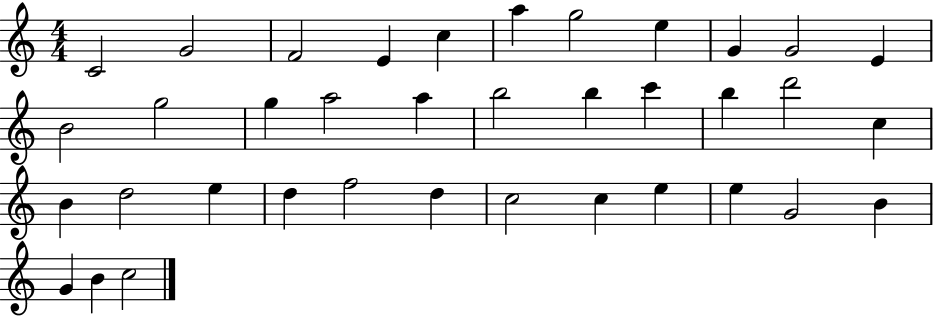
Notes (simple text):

C4/h G4/h F4/h E4/q C5/q A5/q G5/h E5/q G4/q G4/h E4/q B4/h G5/h G5/q A5/h A5/q B5/h B5/q C6/q B5/q D6/h C5/q B4/q D5/h E5/q D5/q F5/h D5/q C5/h C5/q E5/q E5/q G4/h B4/q G4/q B4/q C5/h